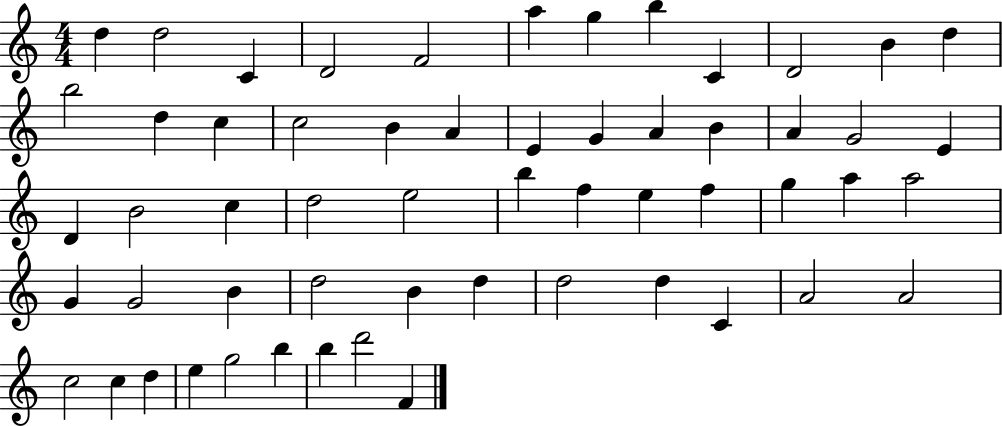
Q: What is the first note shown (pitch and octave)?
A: D5